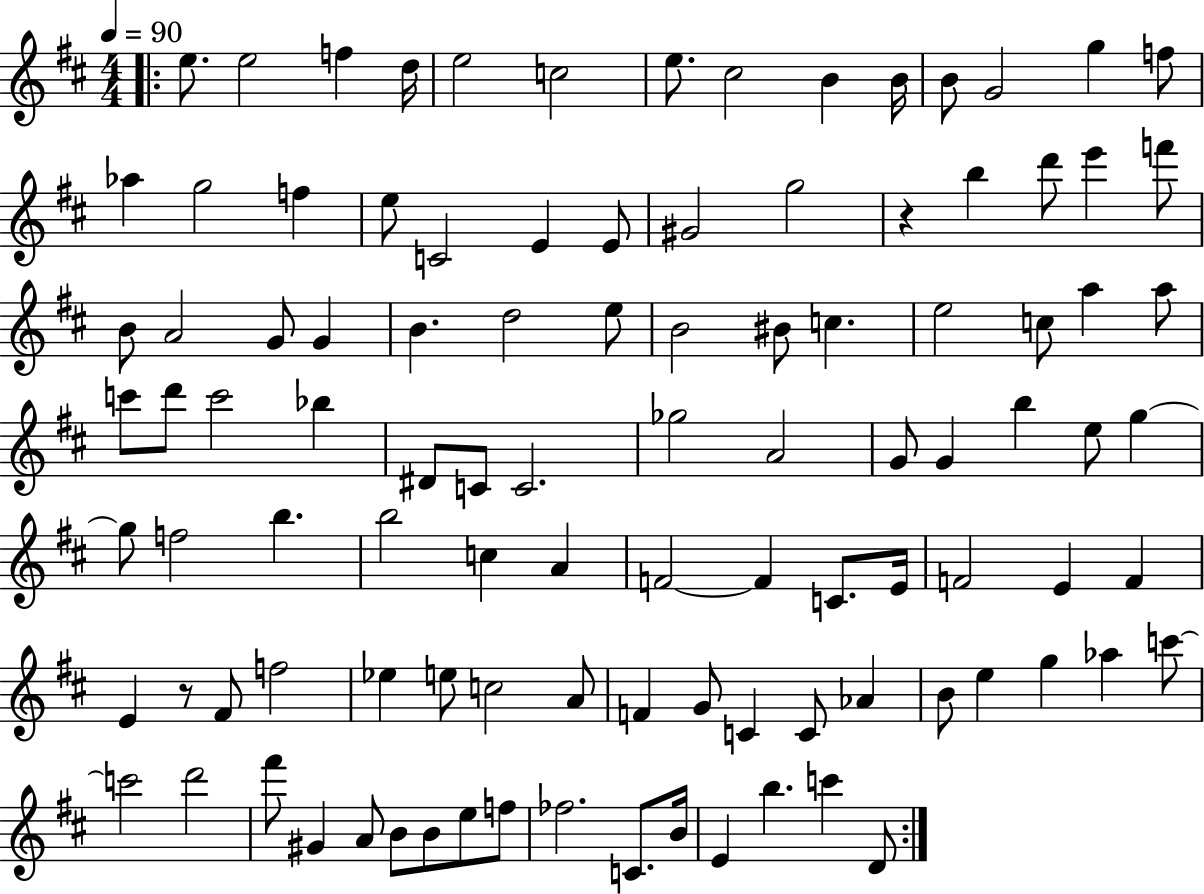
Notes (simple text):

E5/e. E5/h F5/q D5/s E5/h C5/h E5/e. C#5/h B4/q B4/s B4/e G4/h G5/q F5/e Ab5/q G5/h F5/q E5/e C4/h E4/q E4/e G#4/h G5/h R/q B5/q D6/e E6/q F6/e B4/e A4/h G4/e G4/q B4/q. D5/h E5/e B4/h B#4/e C5/q. E5/h C5/e A5/q A5/e C6/e D6/e C6/h Bb5/q D#4/e C4/e C4/h. Gb5/h A4/h G4/e G4/q B5/q E5/e G5/q G5/e F5/h B5/q. B5/h C5/q A4/q F4/h F4/q C4/e. E4/s F4/h E4/q F4/q E4/q R/e F#4/e F5/h Eb5/q E5/e C5/h A4/e F4/q G4/e C4/q C4/e Ab4/q B4/e E5/q G5/q Ab5/q C6/e C6/h D6/h F#6/e G#4/q A4/e B4/e B4/e E5/e F5/e Fb5/h. C4/e. B4/s E4/q B5/q. C6/q D4/e